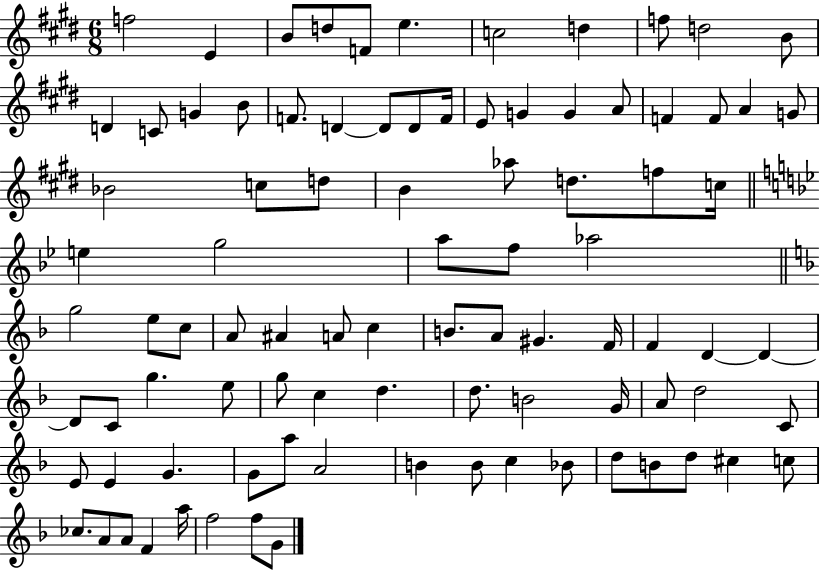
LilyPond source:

{
  \clef treble
  \numericTimeSignature
  \time 6/8
  \key e \major
  f''2 e'4 | b'8 d''8 f'8 e''4. | c''2 d''4 | f''8 d''2 b'8 | \break d'4 c'8 g'4 b'8 | f'8. d'4~ d'8 d'8 f'16 | e'8 g'4 g'4 a'8 | f'4 f'8 a'4 g'8 | \break bes'2 c''8 d''8 | b'4 aes''8 d''8. f''8 c''16 | \bar "||" \break \key g \minor e''4 g''2 | a''8 f''8 aes''2 | \bar "||" \break \key f \major g''2 e''8 c''8 | a'8 ais'4 a'8 c''4 | b'8. a'8 gis'4. f'16 | f'4 d'4~ d'4~ | \break d'8 c'8 g''4. e''8 | g''8 c''4 d''4. | d''8. b'2 g'16 | a'8 d''2 c'8 | \break e'8 e'4 g'4. | g'8 a''8 a'2 | b'4 b'8 c''4 bes'8 | d''8 b'8 d''8 cis''4 c''8 | \break ces''8. a'8 a'8 f'4 a''16 | f''2 f''8 g'8 | \bar "|."
}